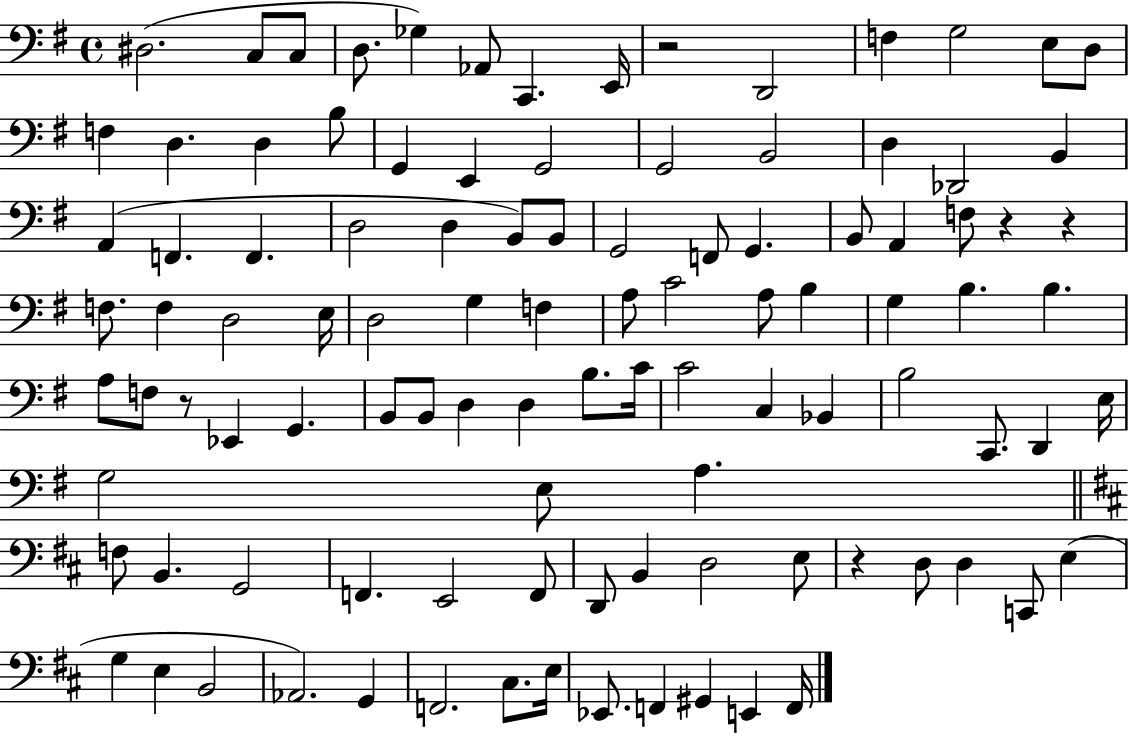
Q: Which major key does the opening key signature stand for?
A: G major